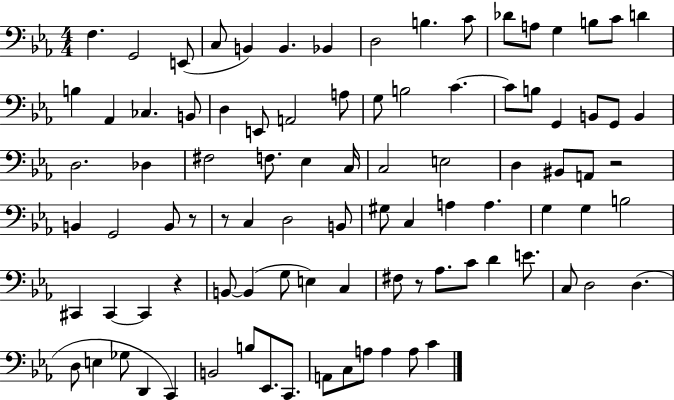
X:1
T:
M:4/4
L:1/8
K:Eb clef=bass
F,3 G,,4 (=E,, | C, =B,,2) =B,,3 _B,,2 | D,4 =B,3 C | _D =A, G,2 =B, C =D2 |
=B,2 A,,2 _C,3 =B,, | D,2 =E,, =A,,4 =A, | G, =B,4 C3- | C =B, G,,2 =B,, G,, =B,,2 |
D,6 _D,2 | ^F,4 =F,3/2 E,2 C,/2 | C,4 =E,4 | D,2 ^B,, =A,, z4 |
=B,,2 G,,4 =B,, z | z C,2 D,4 =B,, | ^G, C,2 =A,2 =A,3 | G,2 G,2 =B,4 |
^C,,2 ^C,,2- ^C,,2 z2 | =B,,- (=B,,2 G, =E,2) C,2 | ^F, z A,3/2 C D2 =E3/2 | C, D,4 (D,3 |
D, =E,2 _G, D,,2 C,,2) | =B,,4 =B, E,,3/2 C,,3/2 | =A,, C, =A, =A,2 =A, C2 |]